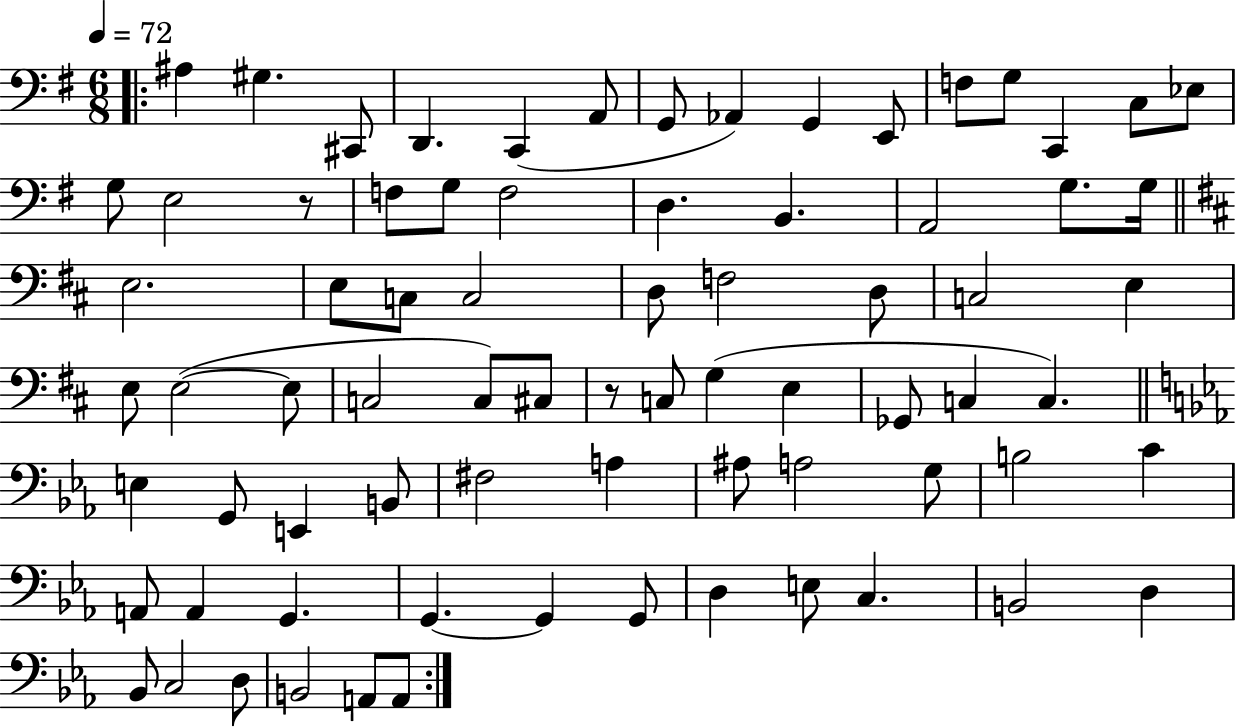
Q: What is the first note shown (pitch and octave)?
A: A#3